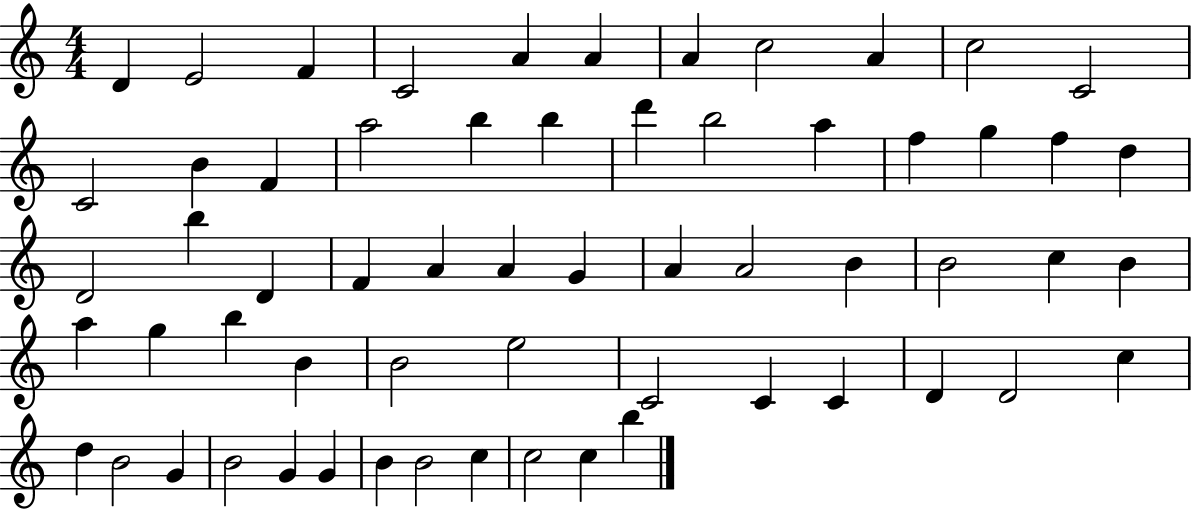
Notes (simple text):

D4/q E4/h F4/q C4/h A4/q A4/q A4/q C5/h A4/q C5/h C4/h C4/h B4/q F4/q A5/h B5/q B5/q D6/q B5/h A5/q F5/q G5/q F5/q D5/q D4/h B5/q D4/q F4/q A4/q A4/q G4/q A4/q A4/h B4/q B4/h C5/q B4/q A5/q G5/q B5/q B4/q B4/h E5/h C4/h C4/q C4/q D4/q D4/h C5/q D5/q B4/h G4/q B4/h G4/q G4/q B4/q B4/h C5/q C5/h C5/q B5/q